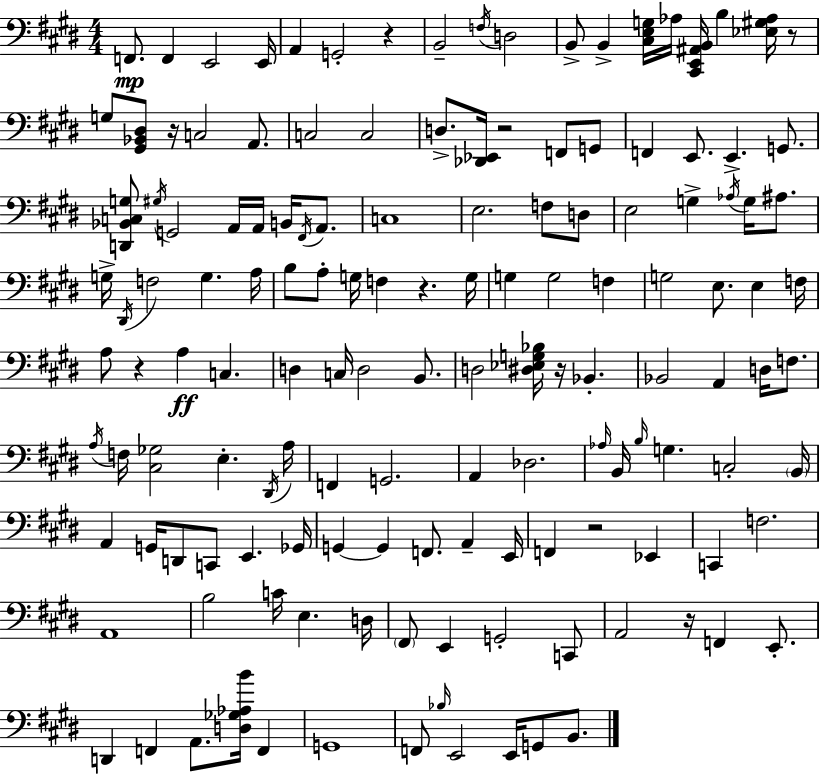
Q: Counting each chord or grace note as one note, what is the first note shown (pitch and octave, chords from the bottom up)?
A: F2